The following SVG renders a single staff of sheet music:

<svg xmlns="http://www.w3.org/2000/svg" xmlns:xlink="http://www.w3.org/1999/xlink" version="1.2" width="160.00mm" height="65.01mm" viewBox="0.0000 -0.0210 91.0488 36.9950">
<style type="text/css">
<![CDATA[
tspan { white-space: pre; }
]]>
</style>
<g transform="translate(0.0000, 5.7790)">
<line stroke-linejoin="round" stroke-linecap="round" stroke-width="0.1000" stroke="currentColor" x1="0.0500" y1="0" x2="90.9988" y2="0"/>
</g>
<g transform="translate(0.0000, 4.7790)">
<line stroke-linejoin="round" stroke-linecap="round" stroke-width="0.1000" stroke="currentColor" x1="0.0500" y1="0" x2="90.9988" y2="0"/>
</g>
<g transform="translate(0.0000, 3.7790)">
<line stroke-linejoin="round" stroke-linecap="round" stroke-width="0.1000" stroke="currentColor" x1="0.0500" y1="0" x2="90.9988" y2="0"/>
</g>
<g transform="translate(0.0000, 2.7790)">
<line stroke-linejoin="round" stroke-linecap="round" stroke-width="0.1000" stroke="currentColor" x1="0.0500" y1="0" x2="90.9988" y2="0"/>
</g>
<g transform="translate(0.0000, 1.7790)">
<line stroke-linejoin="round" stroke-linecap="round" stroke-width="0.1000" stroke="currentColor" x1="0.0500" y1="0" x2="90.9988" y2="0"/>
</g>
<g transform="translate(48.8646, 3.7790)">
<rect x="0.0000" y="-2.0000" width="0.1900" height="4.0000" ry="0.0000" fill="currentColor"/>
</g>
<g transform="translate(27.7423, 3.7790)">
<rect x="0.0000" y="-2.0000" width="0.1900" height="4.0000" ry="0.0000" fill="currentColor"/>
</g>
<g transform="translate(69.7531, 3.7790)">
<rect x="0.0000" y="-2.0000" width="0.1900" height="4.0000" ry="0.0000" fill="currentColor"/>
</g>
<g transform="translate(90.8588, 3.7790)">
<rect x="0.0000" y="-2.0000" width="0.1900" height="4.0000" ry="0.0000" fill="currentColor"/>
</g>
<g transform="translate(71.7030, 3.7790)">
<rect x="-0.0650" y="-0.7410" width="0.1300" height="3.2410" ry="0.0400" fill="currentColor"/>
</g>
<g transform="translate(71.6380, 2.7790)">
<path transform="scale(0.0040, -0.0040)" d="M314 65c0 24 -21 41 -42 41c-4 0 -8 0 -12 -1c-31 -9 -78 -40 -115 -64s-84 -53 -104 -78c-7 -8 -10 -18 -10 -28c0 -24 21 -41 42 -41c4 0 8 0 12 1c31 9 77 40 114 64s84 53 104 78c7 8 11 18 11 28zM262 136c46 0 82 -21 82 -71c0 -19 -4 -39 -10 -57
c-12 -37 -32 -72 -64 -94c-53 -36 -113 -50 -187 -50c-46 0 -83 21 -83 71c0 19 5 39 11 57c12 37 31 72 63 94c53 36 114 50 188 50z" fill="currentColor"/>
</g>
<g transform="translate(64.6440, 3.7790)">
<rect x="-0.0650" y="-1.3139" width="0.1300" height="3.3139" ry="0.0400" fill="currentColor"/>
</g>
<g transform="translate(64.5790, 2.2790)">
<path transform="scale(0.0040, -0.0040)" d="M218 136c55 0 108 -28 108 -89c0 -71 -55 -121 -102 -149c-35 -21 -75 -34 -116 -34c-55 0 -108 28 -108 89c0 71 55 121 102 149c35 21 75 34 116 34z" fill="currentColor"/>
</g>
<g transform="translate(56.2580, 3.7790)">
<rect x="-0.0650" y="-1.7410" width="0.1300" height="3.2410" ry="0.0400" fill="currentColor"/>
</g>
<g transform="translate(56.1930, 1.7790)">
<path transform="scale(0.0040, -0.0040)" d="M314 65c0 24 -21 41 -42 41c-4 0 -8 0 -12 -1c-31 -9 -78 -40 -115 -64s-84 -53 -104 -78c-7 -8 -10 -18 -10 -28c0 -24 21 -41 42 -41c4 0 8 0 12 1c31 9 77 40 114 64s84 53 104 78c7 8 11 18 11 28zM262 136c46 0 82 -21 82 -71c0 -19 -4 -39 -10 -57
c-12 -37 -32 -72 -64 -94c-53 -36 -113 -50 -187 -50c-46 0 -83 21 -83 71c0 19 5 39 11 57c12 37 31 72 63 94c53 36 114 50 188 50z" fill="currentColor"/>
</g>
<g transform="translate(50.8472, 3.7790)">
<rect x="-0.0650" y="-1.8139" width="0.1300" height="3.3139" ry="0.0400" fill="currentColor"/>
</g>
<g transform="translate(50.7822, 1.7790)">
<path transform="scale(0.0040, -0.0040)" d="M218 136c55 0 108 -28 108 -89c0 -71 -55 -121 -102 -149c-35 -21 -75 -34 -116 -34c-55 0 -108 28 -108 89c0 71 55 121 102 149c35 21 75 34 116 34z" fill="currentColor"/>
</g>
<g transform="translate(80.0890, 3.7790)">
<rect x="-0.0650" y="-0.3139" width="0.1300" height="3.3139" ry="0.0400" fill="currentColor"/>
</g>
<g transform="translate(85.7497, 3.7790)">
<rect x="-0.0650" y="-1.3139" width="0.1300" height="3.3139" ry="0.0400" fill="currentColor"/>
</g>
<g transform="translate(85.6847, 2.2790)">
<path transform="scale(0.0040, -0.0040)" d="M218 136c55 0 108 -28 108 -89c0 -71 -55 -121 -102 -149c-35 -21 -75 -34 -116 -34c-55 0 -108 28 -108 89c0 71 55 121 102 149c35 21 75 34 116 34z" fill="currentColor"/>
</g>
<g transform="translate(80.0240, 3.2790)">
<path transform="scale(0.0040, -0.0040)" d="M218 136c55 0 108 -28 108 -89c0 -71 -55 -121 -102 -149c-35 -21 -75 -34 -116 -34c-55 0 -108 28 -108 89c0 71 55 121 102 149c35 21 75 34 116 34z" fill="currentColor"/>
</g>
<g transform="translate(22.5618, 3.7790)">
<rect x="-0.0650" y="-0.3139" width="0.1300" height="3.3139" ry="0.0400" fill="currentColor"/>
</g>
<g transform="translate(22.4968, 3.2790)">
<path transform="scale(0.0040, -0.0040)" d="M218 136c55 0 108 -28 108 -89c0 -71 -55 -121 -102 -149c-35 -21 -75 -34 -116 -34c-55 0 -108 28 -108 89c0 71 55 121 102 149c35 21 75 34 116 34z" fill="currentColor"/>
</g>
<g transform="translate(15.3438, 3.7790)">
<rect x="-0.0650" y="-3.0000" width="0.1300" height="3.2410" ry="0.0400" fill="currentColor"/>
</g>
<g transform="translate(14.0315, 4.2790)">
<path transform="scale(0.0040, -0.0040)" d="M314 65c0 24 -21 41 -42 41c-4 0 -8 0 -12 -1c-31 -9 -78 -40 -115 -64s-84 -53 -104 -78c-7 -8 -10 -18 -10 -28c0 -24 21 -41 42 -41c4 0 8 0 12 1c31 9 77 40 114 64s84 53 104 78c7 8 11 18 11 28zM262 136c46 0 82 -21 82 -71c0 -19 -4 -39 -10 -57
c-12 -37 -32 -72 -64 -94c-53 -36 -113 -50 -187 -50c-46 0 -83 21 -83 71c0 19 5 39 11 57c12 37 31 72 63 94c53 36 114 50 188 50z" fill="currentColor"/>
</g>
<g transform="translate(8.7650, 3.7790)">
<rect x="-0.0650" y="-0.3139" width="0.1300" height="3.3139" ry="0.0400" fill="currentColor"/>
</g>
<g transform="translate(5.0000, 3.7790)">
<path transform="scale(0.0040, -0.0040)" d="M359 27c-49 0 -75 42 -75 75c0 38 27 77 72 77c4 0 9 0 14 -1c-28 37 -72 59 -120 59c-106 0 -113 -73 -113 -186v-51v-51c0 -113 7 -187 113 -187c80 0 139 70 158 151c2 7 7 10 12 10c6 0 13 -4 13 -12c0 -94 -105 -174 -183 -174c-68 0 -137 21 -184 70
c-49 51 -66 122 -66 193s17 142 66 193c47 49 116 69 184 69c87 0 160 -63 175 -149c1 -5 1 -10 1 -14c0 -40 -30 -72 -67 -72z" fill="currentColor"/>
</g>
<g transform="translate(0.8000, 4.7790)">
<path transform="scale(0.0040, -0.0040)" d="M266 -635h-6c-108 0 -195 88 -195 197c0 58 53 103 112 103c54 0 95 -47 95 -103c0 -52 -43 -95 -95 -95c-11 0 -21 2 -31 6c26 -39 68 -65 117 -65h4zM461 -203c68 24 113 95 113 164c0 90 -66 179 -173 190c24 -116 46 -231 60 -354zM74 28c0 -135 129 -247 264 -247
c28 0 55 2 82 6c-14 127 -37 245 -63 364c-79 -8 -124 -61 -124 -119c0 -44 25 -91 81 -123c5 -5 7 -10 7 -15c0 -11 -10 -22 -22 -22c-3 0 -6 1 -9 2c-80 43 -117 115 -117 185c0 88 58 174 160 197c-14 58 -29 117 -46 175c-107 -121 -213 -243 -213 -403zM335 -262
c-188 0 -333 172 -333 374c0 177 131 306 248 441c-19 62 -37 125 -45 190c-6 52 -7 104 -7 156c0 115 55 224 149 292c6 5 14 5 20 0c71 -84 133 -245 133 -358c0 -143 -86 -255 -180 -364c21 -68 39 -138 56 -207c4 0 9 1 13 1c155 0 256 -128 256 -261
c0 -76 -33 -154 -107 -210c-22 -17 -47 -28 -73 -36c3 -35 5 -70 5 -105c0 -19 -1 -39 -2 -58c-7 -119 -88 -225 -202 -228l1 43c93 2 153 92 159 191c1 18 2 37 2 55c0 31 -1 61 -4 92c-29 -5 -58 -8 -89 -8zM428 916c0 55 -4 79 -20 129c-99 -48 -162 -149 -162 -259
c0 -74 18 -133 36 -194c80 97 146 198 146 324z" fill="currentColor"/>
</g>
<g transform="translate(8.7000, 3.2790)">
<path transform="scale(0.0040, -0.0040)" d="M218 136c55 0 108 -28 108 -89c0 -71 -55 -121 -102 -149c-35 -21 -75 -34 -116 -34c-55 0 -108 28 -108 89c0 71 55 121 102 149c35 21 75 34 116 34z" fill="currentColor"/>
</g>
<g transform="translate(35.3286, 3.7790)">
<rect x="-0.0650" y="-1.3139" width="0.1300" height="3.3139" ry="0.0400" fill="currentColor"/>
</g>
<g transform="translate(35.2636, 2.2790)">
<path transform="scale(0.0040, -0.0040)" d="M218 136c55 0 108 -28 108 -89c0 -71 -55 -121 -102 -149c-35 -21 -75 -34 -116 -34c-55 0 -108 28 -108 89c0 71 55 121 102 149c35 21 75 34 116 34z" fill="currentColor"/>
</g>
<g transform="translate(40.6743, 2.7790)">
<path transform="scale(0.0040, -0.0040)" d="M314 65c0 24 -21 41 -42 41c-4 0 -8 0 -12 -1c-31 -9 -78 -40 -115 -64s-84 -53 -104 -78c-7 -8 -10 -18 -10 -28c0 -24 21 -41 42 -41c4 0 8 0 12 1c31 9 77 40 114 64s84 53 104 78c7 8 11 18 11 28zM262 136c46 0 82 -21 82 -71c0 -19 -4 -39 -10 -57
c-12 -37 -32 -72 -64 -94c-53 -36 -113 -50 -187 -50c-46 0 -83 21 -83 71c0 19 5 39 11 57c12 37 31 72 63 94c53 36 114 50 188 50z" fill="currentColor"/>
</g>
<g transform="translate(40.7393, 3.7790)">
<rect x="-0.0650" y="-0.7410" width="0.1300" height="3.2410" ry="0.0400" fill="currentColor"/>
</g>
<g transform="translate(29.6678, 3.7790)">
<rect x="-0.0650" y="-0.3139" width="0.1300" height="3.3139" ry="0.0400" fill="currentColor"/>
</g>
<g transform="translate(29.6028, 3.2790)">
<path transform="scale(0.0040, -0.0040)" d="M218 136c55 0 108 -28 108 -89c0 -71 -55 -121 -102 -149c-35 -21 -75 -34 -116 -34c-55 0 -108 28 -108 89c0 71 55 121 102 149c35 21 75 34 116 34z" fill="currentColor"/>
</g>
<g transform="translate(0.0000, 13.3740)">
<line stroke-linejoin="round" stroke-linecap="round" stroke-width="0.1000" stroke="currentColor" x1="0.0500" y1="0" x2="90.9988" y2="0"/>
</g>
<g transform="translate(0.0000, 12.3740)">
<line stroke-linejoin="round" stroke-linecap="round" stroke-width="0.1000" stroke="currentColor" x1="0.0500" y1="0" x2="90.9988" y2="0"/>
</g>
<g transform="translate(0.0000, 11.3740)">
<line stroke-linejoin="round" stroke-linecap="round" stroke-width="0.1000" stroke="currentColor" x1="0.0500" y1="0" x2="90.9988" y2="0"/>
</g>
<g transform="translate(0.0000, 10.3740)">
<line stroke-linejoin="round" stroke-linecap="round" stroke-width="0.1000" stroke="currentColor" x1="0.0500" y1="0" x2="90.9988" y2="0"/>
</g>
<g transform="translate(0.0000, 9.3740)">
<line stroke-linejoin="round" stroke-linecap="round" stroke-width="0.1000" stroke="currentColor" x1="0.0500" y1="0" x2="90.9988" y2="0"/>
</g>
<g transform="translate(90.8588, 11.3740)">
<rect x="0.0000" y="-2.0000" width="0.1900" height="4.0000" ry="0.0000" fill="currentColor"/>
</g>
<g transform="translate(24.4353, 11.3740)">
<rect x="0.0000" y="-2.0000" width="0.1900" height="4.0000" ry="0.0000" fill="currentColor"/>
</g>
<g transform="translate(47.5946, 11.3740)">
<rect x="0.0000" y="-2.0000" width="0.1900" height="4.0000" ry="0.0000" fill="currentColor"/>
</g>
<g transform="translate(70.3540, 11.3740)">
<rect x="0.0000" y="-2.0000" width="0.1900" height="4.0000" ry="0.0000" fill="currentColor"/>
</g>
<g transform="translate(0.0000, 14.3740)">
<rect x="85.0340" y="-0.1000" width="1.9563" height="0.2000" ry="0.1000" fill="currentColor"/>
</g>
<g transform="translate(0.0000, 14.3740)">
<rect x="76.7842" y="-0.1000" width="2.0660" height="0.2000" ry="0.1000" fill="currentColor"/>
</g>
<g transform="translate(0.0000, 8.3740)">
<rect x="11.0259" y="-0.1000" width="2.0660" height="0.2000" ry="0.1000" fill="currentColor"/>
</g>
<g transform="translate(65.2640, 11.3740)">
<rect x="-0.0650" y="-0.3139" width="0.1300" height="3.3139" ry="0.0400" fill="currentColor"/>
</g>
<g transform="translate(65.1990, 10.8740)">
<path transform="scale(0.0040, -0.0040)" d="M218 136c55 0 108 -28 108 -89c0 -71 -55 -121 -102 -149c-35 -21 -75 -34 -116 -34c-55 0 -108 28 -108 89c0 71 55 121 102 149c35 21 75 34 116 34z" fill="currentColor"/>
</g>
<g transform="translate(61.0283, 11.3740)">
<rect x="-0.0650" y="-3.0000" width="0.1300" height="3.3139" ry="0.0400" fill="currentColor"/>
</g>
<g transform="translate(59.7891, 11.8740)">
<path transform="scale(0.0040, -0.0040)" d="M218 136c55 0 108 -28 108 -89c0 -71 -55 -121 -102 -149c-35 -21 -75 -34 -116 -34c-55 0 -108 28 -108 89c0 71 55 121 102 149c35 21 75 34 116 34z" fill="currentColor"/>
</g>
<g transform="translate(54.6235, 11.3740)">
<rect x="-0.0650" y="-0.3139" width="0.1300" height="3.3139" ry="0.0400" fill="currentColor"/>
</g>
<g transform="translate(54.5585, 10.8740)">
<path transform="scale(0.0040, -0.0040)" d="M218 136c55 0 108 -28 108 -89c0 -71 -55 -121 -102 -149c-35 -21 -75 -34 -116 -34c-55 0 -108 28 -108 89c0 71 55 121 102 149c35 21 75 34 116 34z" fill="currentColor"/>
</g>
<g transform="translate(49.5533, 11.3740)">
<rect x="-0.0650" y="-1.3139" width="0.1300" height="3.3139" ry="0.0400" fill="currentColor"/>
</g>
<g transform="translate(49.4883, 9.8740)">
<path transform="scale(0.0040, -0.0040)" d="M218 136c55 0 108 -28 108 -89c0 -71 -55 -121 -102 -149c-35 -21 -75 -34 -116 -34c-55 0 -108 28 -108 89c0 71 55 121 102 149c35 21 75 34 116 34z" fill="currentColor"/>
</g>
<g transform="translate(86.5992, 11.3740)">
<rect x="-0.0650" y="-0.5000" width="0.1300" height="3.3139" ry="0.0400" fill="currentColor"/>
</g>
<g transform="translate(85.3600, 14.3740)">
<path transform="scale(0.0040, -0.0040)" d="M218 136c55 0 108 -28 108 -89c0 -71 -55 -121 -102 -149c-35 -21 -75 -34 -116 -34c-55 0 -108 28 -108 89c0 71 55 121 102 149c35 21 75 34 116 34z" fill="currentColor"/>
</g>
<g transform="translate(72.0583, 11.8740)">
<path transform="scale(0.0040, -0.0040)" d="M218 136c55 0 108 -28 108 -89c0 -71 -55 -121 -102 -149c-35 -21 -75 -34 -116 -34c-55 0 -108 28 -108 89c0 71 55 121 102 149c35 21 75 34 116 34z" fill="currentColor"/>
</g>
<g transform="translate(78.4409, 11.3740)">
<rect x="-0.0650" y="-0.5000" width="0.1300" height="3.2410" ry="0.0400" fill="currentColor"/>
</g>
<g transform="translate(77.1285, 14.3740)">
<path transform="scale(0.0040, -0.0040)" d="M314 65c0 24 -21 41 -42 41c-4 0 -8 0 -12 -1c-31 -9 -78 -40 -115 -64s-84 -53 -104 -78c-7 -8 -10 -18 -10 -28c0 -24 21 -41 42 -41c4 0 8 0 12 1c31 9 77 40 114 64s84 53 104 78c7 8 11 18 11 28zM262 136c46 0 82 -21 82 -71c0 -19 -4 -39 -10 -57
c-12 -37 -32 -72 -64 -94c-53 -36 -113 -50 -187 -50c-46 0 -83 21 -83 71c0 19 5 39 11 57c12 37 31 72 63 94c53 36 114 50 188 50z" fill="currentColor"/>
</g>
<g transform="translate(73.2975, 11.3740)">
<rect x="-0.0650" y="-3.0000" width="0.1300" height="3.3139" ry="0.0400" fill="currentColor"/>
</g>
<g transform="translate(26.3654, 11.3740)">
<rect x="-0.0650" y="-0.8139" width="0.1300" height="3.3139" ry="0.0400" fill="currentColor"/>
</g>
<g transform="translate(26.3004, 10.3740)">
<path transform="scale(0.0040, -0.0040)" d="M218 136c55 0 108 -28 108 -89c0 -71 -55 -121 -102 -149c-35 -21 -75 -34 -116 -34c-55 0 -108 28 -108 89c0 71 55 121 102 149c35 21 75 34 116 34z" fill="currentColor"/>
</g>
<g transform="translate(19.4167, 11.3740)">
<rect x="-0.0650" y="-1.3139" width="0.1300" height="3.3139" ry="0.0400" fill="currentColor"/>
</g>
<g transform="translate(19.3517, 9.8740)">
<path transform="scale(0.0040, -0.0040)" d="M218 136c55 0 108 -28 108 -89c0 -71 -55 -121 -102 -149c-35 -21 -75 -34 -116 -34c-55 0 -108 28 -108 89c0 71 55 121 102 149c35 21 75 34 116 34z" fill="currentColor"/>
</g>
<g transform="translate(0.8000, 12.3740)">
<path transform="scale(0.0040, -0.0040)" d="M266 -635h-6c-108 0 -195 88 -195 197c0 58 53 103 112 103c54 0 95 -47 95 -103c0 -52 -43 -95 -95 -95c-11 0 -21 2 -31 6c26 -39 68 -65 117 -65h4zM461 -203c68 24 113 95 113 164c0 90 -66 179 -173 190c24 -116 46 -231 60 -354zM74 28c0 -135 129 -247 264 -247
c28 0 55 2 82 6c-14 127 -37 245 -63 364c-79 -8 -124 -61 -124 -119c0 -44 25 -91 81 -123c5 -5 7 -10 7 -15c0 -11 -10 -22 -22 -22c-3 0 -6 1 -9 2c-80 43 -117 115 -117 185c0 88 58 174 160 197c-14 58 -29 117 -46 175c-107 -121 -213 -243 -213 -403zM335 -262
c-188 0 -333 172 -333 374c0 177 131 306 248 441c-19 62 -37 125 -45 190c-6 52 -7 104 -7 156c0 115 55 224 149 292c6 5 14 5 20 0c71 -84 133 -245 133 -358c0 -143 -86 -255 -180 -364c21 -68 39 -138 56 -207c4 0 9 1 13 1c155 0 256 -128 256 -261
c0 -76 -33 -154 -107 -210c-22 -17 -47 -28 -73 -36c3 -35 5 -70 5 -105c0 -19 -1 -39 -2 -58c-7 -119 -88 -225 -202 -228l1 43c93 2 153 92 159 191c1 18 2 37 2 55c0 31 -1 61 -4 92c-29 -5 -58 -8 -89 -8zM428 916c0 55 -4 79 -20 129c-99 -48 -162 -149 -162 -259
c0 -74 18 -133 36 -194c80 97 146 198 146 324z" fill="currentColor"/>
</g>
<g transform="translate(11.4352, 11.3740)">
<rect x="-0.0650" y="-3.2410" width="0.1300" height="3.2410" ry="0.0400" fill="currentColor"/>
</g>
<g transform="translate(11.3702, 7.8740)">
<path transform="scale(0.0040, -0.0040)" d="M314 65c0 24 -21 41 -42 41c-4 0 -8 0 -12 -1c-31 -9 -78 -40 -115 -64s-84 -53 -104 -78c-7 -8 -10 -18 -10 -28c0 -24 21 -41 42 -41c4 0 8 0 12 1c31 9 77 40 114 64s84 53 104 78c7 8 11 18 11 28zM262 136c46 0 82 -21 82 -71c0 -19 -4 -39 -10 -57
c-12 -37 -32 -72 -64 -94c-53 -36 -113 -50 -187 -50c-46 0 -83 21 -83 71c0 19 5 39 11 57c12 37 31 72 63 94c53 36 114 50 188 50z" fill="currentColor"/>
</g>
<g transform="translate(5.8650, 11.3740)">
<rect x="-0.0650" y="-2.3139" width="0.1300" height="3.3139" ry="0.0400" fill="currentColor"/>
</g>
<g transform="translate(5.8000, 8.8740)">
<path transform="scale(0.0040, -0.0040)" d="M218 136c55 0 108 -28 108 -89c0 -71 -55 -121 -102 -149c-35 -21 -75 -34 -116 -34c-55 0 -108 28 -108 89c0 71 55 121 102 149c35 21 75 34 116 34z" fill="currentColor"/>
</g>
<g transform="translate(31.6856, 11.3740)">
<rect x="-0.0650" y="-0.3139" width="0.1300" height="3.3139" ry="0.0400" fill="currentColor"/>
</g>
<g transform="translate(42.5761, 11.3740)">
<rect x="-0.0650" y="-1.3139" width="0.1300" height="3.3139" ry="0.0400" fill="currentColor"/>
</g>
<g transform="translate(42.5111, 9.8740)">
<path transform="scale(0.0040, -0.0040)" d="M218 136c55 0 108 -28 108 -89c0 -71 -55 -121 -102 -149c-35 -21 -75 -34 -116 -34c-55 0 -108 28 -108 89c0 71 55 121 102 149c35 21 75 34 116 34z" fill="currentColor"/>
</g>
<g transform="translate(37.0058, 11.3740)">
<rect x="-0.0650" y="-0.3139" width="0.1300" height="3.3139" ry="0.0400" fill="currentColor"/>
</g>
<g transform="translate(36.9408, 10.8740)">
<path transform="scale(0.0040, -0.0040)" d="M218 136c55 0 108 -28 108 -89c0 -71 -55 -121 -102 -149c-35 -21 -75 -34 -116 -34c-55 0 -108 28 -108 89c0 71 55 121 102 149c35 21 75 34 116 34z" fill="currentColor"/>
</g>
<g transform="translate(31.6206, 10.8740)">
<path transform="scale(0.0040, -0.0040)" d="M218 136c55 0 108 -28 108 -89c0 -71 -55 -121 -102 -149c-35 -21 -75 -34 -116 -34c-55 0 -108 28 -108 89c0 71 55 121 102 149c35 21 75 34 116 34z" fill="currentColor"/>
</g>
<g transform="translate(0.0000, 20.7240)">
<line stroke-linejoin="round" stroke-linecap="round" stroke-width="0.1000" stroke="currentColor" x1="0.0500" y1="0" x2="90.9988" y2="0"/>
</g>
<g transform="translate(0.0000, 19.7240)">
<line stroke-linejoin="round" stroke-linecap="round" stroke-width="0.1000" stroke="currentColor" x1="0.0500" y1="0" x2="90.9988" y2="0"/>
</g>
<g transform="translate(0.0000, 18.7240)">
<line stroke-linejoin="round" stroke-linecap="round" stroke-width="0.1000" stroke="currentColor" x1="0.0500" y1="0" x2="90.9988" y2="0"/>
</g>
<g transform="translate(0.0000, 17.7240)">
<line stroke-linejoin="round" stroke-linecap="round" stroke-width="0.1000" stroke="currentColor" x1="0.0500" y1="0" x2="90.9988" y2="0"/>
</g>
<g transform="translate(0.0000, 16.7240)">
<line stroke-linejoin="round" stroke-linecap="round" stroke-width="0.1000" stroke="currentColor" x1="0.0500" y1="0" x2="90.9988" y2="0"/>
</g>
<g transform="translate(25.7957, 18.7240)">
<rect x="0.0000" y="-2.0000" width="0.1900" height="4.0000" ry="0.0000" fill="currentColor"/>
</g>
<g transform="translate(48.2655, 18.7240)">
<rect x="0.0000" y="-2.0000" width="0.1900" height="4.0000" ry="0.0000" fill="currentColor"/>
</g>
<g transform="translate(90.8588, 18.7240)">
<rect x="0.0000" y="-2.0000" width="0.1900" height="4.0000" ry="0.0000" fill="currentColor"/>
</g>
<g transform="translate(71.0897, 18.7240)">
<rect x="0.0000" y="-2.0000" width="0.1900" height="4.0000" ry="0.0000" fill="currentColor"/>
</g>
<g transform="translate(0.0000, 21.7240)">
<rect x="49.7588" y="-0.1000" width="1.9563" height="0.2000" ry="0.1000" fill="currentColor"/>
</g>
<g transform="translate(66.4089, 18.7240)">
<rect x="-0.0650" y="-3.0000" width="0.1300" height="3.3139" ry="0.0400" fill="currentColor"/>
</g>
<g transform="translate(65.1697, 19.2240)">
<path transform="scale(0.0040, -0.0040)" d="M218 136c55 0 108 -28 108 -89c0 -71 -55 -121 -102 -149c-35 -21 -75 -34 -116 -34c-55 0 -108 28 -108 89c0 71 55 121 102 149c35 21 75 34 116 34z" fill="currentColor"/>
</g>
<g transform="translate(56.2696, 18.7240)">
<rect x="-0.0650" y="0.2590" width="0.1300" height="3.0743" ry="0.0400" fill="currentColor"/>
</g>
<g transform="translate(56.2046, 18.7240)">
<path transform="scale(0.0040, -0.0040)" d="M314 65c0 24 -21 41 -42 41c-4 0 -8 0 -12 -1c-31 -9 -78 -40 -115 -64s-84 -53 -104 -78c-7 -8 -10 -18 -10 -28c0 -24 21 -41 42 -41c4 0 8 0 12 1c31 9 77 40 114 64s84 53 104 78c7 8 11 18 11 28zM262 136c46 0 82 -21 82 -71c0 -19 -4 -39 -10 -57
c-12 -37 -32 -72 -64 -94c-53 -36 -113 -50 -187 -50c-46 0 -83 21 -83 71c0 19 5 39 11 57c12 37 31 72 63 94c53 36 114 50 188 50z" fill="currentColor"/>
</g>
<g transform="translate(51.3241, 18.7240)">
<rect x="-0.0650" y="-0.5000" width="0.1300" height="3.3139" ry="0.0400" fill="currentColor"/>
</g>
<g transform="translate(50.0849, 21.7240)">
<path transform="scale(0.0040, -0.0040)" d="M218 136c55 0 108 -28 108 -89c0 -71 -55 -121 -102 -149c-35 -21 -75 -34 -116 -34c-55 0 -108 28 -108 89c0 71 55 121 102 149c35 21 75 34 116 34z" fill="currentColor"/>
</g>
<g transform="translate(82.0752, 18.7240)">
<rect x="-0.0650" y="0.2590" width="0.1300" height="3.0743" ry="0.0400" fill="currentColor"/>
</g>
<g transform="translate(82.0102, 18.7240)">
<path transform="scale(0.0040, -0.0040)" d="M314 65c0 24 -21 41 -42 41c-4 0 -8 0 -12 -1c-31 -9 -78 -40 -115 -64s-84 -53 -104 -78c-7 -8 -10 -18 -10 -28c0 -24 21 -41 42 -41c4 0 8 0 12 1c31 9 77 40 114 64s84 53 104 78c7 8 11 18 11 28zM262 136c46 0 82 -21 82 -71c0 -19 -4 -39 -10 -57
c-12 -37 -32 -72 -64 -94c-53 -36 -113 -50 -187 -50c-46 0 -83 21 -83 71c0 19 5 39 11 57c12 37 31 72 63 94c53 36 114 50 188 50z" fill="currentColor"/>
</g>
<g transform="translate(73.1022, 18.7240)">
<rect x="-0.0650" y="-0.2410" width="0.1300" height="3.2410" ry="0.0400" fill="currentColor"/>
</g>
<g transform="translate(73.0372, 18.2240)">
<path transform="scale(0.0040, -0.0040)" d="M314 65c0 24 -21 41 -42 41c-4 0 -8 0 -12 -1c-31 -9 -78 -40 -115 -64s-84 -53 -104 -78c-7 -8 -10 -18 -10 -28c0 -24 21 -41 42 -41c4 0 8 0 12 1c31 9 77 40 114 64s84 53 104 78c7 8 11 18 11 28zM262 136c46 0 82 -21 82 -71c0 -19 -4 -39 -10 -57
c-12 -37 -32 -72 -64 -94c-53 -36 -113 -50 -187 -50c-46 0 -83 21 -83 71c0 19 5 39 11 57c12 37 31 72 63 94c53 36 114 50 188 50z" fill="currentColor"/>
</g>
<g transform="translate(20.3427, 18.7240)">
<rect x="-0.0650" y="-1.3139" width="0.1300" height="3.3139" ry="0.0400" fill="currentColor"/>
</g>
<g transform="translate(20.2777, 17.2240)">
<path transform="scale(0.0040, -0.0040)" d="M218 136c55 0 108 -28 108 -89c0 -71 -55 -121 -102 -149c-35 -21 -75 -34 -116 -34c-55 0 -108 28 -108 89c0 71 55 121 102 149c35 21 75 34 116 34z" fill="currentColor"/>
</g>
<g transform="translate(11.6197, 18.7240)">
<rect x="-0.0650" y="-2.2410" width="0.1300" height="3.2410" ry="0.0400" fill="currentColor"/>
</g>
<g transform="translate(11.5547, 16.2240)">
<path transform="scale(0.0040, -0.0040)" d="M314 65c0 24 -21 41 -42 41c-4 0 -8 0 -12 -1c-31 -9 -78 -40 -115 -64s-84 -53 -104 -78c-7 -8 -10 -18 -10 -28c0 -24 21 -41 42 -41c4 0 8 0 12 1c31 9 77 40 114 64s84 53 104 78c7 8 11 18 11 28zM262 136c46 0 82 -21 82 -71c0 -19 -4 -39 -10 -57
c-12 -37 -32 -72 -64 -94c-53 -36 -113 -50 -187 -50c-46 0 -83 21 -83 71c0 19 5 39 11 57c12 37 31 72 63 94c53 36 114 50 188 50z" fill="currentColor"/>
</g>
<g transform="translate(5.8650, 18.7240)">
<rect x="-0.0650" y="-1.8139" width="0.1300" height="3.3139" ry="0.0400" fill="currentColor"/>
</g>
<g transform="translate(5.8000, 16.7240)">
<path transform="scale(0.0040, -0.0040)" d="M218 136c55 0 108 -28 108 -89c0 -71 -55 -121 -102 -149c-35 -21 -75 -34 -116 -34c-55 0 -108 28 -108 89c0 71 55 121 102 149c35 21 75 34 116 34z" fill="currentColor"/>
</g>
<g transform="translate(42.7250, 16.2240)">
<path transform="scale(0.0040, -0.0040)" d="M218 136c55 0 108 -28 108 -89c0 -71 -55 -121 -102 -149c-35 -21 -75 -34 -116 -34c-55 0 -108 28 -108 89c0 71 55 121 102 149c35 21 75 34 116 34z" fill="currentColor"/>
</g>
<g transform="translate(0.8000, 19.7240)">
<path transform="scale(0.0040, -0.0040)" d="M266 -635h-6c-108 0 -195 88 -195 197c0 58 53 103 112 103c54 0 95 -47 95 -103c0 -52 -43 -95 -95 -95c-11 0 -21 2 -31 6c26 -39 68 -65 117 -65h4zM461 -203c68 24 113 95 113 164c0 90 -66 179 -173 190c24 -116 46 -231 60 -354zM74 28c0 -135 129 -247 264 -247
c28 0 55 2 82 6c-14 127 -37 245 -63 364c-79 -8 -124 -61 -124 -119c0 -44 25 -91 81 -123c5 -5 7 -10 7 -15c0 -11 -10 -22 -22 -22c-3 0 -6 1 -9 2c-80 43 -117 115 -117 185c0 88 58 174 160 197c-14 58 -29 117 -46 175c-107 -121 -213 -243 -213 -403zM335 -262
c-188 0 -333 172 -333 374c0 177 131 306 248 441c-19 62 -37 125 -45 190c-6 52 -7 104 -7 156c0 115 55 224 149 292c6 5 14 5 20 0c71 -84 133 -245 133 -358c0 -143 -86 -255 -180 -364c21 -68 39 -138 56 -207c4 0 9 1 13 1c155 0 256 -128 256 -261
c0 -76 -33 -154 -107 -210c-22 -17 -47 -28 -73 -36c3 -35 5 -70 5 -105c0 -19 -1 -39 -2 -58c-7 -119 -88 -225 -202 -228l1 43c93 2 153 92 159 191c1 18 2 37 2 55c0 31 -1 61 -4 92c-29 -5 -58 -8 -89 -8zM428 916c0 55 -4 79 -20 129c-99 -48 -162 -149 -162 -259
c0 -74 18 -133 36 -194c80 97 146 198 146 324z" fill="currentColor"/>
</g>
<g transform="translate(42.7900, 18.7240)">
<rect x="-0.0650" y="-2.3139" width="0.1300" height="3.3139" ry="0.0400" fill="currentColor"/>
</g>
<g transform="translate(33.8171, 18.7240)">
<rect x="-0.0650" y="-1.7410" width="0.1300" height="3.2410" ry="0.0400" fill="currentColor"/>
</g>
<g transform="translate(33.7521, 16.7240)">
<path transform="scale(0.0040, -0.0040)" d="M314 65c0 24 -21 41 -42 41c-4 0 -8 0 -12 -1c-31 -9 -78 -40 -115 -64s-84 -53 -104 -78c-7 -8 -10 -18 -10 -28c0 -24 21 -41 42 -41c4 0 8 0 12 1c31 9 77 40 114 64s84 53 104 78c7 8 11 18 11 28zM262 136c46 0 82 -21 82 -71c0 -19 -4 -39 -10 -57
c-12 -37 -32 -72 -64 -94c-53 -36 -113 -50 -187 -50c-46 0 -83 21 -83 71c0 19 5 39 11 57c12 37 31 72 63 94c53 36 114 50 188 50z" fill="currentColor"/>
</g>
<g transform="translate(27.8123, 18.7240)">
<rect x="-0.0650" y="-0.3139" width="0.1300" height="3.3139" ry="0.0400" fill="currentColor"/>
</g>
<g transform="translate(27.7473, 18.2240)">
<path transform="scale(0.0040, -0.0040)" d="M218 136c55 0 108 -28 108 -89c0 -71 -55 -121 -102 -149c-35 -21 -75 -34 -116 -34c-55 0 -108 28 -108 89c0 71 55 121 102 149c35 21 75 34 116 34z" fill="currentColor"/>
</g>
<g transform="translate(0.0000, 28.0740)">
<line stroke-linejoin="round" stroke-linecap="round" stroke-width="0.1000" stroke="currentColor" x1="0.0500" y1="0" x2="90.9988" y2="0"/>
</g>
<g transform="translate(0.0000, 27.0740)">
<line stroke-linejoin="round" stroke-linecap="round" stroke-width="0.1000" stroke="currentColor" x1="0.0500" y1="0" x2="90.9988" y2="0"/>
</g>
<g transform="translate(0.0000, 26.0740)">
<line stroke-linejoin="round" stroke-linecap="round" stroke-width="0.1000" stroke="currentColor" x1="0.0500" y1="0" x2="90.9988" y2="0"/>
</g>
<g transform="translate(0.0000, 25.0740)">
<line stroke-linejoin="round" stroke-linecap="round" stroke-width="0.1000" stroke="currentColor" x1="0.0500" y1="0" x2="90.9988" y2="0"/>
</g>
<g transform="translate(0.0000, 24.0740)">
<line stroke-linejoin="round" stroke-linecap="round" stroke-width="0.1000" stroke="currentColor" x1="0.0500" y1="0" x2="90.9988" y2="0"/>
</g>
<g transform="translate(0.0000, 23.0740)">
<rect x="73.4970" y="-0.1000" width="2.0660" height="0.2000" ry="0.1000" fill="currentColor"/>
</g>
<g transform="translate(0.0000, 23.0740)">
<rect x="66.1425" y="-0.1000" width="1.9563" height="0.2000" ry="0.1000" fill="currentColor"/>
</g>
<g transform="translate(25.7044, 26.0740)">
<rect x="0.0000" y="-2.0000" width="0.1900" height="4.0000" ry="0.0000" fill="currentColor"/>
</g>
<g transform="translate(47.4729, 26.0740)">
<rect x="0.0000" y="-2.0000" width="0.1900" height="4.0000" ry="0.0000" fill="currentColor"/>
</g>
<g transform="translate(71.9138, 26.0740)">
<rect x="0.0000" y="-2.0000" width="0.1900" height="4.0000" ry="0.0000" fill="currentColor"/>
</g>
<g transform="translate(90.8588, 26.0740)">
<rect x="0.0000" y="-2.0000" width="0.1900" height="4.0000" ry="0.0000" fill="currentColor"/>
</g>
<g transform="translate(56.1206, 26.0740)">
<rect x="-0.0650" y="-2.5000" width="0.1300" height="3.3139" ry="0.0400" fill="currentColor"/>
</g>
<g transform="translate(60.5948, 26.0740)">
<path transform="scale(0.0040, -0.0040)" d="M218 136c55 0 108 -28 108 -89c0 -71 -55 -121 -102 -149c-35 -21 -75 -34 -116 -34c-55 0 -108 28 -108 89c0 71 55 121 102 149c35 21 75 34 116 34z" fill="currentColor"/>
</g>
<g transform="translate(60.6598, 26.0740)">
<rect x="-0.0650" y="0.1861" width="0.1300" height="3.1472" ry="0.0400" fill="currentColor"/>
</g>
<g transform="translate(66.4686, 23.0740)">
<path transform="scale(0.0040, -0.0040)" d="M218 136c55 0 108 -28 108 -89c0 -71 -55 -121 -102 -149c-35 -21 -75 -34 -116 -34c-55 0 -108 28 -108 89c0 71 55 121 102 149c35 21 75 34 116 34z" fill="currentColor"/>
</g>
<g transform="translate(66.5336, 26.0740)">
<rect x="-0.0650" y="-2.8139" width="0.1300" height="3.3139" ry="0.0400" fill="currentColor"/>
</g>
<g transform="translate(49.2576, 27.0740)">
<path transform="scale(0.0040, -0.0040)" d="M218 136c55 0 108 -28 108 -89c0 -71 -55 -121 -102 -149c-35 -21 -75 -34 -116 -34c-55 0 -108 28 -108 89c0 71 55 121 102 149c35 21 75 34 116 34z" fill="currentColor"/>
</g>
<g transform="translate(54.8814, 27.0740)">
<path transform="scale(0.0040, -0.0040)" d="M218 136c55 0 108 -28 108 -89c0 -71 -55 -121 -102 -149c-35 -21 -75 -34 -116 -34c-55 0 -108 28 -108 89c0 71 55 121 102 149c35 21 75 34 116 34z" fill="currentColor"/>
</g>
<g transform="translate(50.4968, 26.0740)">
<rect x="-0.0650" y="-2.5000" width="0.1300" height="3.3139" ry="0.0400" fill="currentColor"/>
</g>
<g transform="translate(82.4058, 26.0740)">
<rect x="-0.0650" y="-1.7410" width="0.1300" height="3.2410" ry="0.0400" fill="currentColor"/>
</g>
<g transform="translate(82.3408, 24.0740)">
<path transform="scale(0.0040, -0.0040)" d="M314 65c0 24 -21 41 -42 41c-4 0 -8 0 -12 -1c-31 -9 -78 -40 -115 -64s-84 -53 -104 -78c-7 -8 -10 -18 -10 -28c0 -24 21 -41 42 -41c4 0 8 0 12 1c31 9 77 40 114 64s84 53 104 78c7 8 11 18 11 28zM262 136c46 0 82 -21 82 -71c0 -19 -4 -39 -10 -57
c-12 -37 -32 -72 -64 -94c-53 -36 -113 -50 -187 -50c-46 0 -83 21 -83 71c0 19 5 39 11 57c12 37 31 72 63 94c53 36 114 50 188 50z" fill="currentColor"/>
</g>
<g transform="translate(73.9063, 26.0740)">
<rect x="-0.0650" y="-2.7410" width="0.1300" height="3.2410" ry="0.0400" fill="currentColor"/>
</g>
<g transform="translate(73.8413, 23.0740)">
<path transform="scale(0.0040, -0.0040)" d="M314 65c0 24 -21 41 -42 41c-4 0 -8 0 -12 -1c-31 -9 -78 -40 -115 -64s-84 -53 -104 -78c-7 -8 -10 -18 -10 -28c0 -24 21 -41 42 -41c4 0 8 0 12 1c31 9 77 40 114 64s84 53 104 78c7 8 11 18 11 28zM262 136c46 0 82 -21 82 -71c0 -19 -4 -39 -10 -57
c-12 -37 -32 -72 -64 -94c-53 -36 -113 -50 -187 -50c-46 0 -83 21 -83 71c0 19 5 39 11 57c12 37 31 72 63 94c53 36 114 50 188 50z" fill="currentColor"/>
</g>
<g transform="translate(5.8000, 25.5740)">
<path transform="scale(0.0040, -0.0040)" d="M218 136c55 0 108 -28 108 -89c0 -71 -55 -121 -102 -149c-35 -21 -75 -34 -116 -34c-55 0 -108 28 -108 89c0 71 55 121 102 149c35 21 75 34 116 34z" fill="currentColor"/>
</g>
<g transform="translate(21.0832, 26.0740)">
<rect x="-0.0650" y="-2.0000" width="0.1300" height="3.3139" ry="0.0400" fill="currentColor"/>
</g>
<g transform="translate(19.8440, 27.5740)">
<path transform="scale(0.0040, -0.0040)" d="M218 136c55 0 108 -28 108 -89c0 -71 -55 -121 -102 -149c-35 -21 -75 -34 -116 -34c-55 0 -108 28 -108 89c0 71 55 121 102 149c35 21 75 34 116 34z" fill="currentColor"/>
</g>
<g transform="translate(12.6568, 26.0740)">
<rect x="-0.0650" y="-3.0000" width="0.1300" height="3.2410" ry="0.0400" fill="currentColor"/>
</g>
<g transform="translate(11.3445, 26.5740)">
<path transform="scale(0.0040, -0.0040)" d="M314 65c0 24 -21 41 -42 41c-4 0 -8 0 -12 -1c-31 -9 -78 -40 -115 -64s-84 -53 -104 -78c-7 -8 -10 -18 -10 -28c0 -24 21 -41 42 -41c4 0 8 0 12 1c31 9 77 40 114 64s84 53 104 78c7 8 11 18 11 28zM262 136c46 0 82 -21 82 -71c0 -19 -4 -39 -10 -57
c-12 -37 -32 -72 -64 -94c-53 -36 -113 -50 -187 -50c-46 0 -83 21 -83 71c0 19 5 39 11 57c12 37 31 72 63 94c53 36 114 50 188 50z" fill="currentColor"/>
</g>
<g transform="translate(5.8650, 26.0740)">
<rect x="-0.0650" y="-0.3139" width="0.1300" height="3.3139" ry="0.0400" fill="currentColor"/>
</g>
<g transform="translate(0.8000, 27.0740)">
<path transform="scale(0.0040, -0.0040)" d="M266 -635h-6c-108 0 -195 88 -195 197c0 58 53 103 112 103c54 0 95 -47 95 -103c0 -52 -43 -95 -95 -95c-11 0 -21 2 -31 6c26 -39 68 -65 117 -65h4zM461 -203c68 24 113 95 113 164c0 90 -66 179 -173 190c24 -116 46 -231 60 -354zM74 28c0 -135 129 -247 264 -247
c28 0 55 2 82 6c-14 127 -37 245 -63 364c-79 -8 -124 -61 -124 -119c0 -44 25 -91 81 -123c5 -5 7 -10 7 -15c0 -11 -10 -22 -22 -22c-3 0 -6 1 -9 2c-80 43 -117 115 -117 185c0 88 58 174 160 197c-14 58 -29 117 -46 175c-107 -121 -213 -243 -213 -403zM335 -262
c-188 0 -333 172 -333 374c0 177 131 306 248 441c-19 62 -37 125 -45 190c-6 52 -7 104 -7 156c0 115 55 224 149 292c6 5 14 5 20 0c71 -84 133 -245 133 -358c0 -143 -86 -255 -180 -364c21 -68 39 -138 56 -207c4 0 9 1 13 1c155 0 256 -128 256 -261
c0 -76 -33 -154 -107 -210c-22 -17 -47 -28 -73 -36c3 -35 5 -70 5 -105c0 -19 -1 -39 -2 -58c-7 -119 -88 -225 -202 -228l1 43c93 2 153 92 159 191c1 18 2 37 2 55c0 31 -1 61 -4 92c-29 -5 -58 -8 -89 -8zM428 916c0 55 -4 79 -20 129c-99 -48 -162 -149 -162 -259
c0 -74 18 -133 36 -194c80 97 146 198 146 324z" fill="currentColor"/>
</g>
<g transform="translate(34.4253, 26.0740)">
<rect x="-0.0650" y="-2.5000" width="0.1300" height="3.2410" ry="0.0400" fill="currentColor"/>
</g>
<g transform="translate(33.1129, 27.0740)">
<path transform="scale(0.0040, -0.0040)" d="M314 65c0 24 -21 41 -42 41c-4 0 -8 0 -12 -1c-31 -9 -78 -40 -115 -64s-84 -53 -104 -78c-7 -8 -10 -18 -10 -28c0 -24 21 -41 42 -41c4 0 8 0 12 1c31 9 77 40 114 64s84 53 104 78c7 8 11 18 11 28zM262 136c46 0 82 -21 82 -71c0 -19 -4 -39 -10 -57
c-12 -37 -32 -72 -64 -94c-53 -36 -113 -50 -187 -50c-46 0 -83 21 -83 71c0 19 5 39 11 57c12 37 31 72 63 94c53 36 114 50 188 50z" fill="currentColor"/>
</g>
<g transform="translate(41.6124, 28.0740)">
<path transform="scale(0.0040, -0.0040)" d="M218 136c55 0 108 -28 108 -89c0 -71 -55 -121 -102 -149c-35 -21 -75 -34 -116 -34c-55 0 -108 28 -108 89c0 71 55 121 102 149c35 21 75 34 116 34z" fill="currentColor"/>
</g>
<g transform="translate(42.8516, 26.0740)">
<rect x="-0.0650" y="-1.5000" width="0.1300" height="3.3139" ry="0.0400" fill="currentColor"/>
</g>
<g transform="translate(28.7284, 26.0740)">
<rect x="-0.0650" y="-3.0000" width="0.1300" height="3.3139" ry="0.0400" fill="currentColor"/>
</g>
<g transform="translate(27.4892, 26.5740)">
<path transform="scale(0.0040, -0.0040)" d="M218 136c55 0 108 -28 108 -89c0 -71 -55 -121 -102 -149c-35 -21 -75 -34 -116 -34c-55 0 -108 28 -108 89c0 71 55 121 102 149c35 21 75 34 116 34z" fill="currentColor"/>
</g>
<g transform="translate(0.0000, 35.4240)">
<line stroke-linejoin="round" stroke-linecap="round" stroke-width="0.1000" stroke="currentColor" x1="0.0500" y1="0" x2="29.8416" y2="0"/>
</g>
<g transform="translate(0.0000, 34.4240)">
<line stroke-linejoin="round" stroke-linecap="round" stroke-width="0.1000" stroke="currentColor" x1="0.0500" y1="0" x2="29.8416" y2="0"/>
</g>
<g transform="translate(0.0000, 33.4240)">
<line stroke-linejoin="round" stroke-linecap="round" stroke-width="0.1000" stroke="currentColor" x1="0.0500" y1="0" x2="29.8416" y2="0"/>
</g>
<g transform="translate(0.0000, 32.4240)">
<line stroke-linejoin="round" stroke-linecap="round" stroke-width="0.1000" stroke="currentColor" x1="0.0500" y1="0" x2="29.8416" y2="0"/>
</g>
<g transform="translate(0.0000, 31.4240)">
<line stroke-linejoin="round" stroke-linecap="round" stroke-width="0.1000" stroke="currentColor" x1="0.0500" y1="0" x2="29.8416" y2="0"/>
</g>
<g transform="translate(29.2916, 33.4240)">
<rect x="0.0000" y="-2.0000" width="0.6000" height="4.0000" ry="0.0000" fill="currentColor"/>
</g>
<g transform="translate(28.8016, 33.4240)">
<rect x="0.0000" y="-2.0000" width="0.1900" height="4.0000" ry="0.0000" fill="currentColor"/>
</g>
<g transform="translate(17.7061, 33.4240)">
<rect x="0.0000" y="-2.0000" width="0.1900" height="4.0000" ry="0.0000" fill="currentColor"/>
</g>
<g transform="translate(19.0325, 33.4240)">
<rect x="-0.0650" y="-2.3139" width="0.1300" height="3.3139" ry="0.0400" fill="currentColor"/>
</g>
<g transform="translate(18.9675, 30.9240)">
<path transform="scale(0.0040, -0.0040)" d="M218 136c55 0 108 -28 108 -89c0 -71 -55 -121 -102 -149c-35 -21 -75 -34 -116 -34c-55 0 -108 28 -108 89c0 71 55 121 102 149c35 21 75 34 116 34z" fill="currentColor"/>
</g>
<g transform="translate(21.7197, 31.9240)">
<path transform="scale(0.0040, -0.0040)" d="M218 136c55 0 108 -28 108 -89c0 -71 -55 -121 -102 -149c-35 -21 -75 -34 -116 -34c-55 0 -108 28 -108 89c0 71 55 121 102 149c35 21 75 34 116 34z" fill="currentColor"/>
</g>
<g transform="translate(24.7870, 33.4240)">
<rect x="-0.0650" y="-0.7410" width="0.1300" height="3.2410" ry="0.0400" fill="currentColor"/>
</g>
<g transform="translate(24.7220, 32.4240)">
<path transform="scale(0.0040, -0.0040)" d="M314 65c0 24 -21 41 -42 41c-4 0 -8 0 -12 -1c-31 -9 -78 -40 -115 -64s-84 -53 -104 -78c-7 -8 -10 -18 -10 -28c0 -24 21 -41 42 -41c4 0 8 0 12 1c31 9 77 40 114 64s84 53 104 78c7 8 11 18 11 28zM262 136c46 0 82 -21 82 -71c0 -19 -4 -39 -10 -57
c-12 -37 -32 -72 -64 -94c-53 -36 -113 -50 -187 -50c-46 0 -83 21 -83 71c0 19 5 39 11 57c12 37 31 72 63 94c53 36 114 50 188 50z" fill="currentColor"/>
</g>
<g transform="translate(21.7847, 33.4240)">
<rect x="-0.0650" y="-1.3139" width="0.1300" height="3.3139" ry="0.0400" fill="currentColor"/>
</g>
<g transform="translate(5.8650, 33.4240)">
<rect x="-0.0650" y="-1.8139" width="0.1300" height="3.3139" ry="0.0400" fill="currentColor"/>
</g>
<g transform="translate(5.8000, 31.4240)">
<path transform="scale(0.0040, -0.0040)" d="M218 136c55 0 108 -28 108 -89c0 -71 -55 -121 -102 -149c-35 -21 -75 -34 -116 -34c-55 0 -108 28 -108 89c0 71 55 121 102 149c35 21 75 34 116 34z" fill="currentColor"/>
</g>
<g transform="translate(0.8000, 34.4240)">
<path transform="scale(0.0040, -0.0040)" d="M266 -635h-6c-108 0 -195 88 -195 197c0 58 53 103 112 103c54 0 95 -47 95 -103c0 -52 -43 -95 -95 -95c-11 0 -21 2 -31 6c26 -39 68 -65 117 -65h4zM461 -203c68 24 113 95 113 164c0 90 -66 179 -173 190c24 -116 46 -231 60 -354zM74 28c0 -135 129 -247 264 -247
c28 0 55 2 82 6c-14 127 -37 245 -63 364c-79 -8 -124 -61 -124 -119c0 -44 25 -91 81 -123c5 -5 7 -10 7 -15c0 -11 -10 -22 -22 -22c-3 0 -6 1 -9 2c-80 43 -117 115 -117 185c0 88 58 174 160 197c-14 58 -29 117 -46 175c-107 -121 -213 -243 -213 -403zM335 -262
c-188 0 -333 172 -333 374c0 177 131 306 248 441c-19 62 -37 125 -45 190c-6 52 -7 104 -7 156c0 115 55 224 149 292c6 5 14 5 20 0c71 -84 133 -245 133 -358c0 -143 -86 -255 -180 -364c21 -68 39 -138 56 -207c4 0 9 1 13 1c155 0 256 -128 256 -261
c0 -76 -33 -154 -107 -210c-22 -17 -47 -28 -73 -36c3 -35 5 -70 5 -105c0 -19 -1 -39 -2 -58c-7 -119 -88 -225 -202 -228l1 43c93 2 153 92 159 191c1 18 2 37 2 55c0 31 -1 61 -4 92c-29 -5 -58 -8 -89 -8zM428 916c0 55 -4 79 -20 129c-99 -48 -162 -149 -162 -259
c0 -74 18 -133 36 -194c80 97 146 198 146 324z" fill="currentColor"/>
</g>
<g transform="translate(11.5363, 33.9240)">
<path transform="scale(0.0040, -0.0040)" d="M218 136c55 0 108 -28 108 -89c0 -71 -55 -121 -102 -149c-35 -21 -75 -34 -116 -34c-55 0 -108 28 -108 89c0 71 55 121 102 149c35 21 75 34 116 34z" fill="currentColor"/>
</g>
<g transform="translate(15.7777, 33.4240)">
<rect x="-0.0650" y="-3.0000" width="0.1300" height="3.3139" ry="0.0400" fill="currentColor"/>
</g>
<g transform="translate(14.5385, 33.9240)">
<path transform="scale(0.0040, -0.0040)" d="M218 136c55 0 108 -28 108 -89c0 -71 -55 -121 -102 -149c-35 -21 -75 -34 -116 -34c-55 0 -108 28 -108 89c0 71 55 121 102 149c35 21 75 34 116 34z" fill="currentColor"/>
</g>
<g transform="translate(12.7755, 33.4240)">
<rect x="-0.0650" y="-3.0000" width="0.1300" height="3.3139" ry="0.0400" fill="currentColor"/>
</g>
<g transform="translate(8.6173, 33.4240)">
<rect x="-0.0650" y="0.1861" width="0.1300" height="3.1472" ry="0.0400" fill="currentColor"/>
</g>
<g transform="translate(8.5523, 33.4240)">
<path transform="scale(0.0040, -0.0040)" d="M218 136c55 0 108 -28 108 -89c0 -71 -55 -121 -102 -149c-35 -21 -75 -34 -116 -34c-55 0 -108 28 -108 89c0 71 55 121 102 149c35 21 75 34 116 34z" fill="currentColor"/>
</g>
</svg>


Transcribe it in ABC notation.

X:1
T:
M:C
L:1/8
K:C
c2 A4 c2 | c2 e2 d4 | f2 f4 e2 | d4 c2 e2 |
g2 b4 e2 | d2 c2 c2 e2 | e2 c2 A2 c2 | A2 C4 C2 |
f2 g4 e2 | c2 f4 g2 | C2 B4 A2 | c4 B4 |
c2 A4 F2 | A2 G4 E2 | G2 G2 B2 a2 | a4 f4 |
f2 B2 A2 A2 | g2 e2 d4 |]